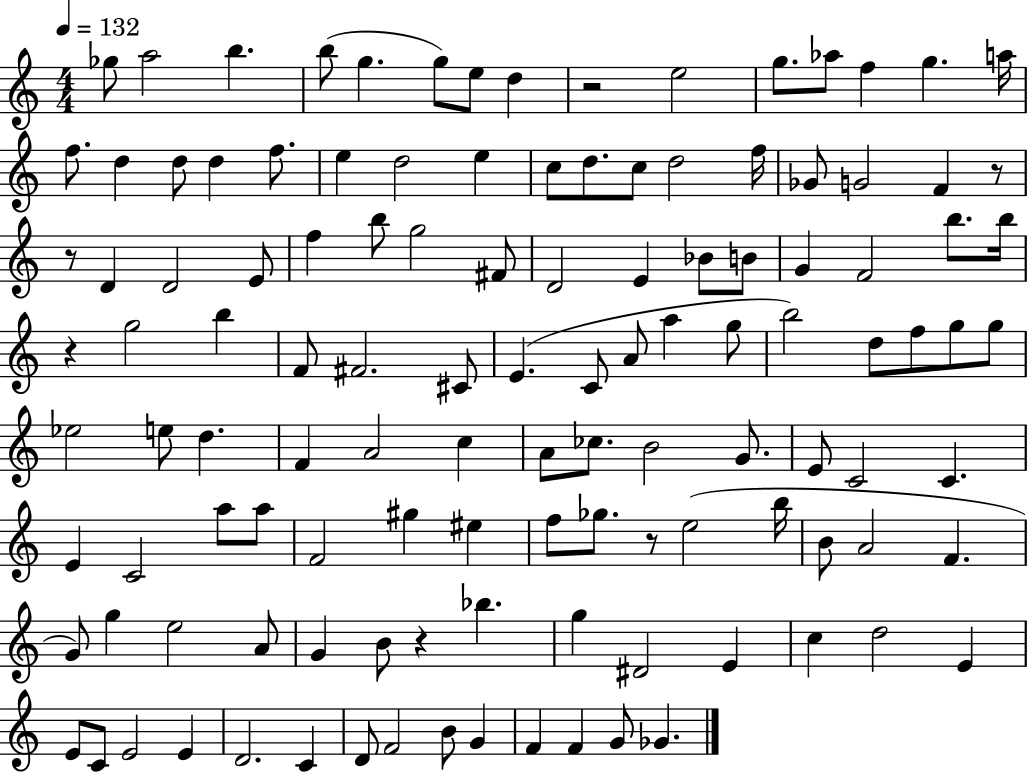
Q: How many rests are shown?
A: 6